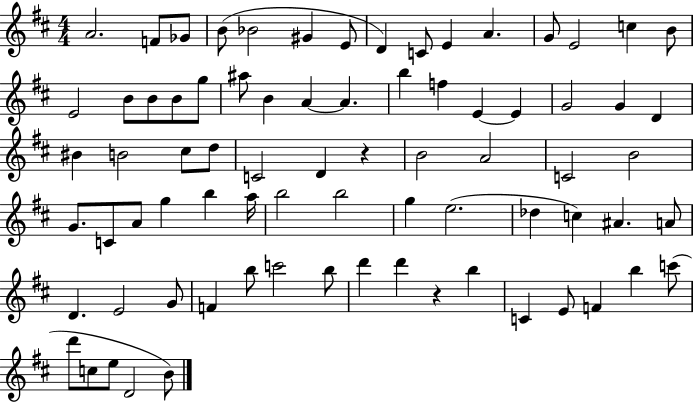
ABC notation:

X:1
T:
M:4/4
L:1/8
K:D
A6 =F _G | (B _B4 ^G2 E | D2) =C E2 A3 | G E4 =c2 B |
E4 B B B g | ^a B2 =A2- =A3 | b2 =f2 E2- E2 | G4 G2 D2 |
^B2 =B4 c d | =C4 D2 z2 | B4 A4 | =C4 B4 |
G3/2 =C A g2 b2 a/2 | b4 b4 | g2 (e6 | _d2 =c2) ^A3 =A |
D3 E4 G | =F2 b =c'4 b | d'2 d'2 z2 b2 | =C2 E =F2 b2 (=c' |
d' =c e D4 B) |]